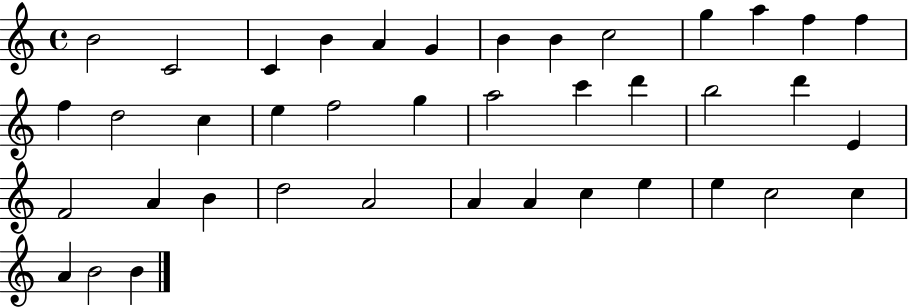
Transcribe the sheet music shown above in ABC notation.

X:1
T:
M:C
L:1/8
K:C
B4 C4 | C2 B2 A2 G2 | B2 B2 c4 | g2 a2 f2 f2 |
f2 d4 c2 | e2 f4 g2 | a4 c'2 d'2 | b4 d'2 E2 |
F4 A2 B2 | d4 A4 | A2 A2 c2 e2 | e2 c4 c2 |
A2 B4 B2 |]